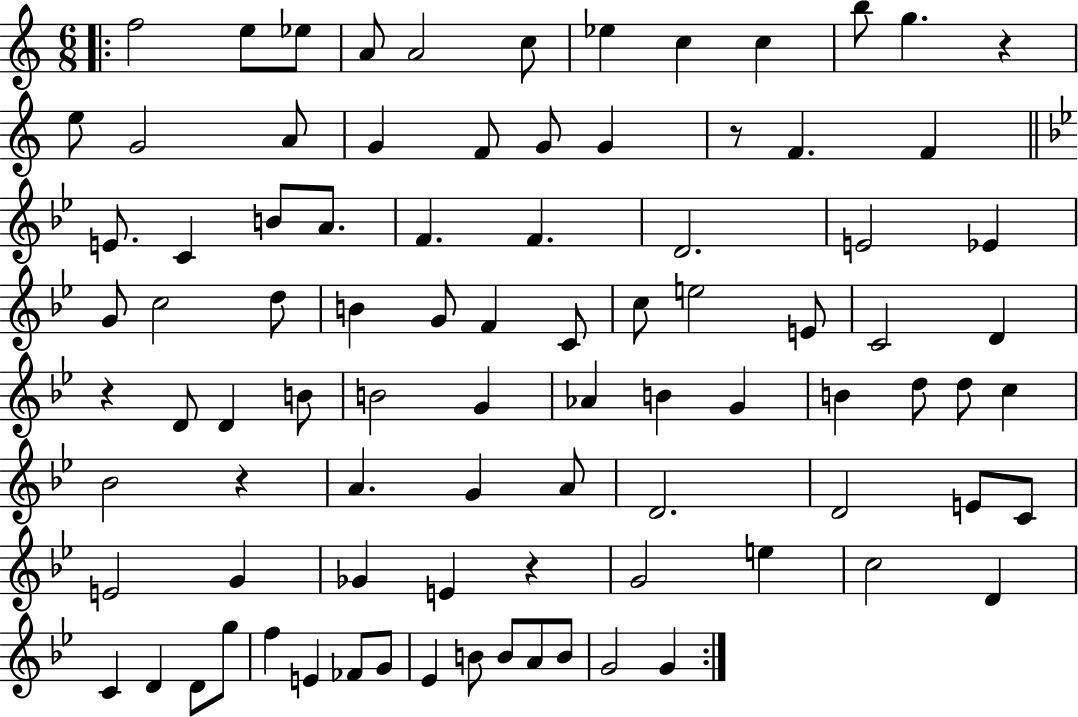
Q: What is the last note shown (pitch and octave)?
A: G4